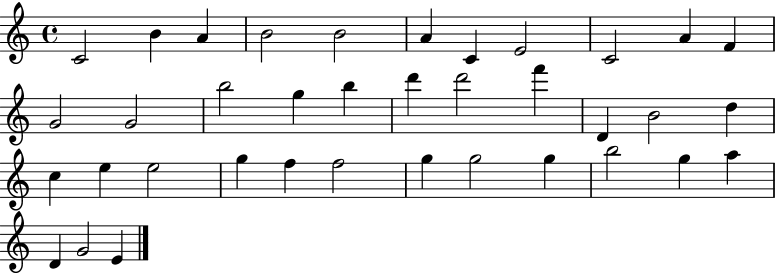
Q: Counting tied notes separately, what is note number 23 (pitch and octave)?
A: C5